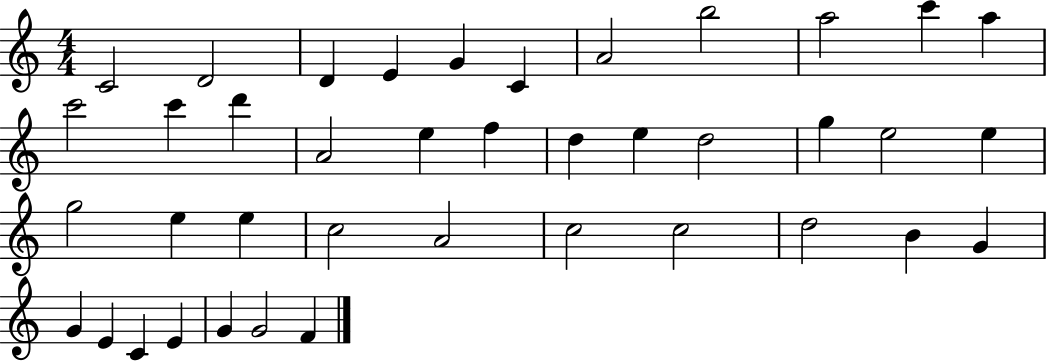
{
  \clef treble
  \numericTimeSignature
  \time 4/4
  \key c \major
  c'2 d'2 | d'4 e'4 g'4 c'4 | a'2 b''2 | a''2 c'''4 a''4 | \break c'''2 c'''4 d'''4 | a'2 e''4 f''4 | d''4 e''4 d''2 | g''4 e''2 e''4 | \break g''2 e''4 e''4 | c''2 a'2 | c''2 c''2 | d''2 b'4 g'4 | \break g'4 e'4 c'4 e'4 | g'4 g'2 f'4 | \bar "|."
}